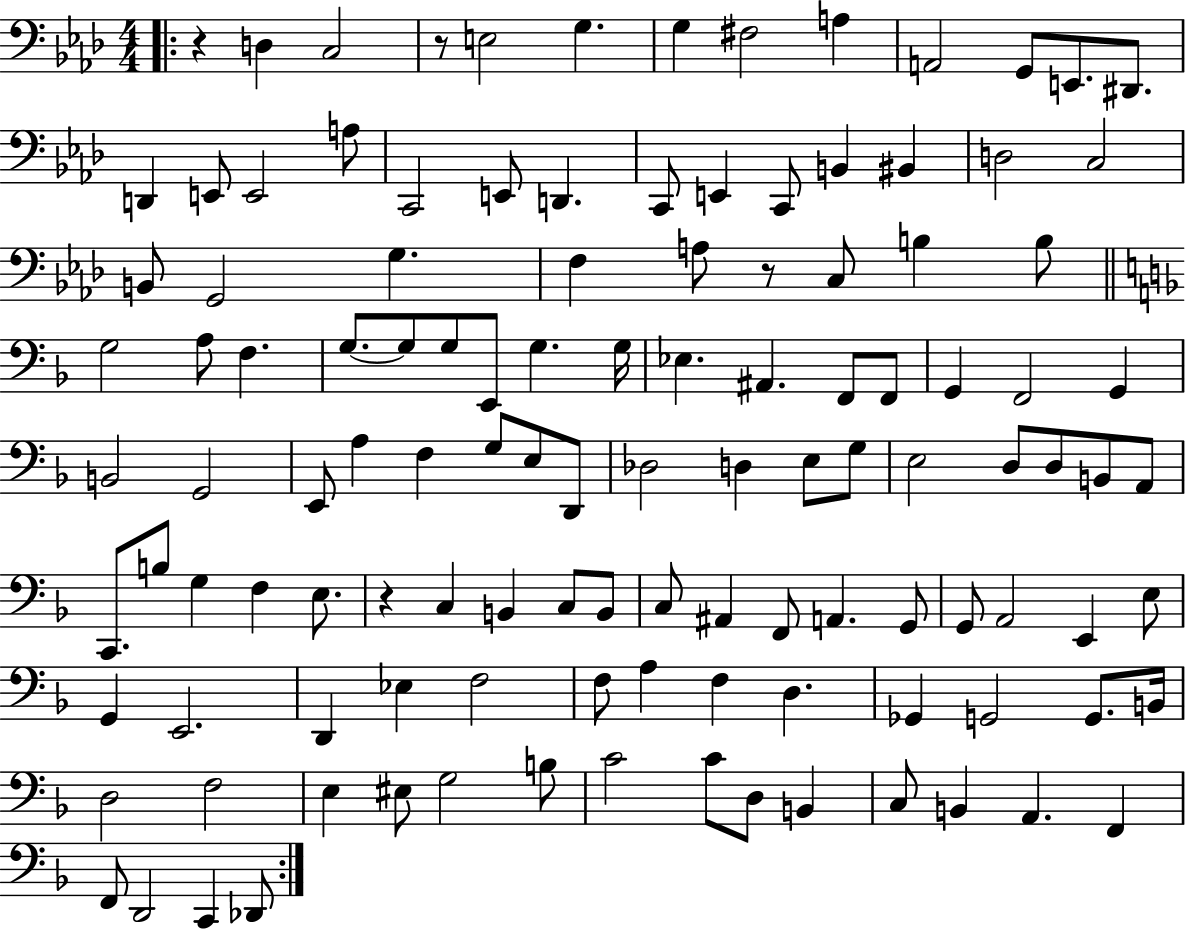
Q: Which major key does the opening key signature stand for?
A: Ab major